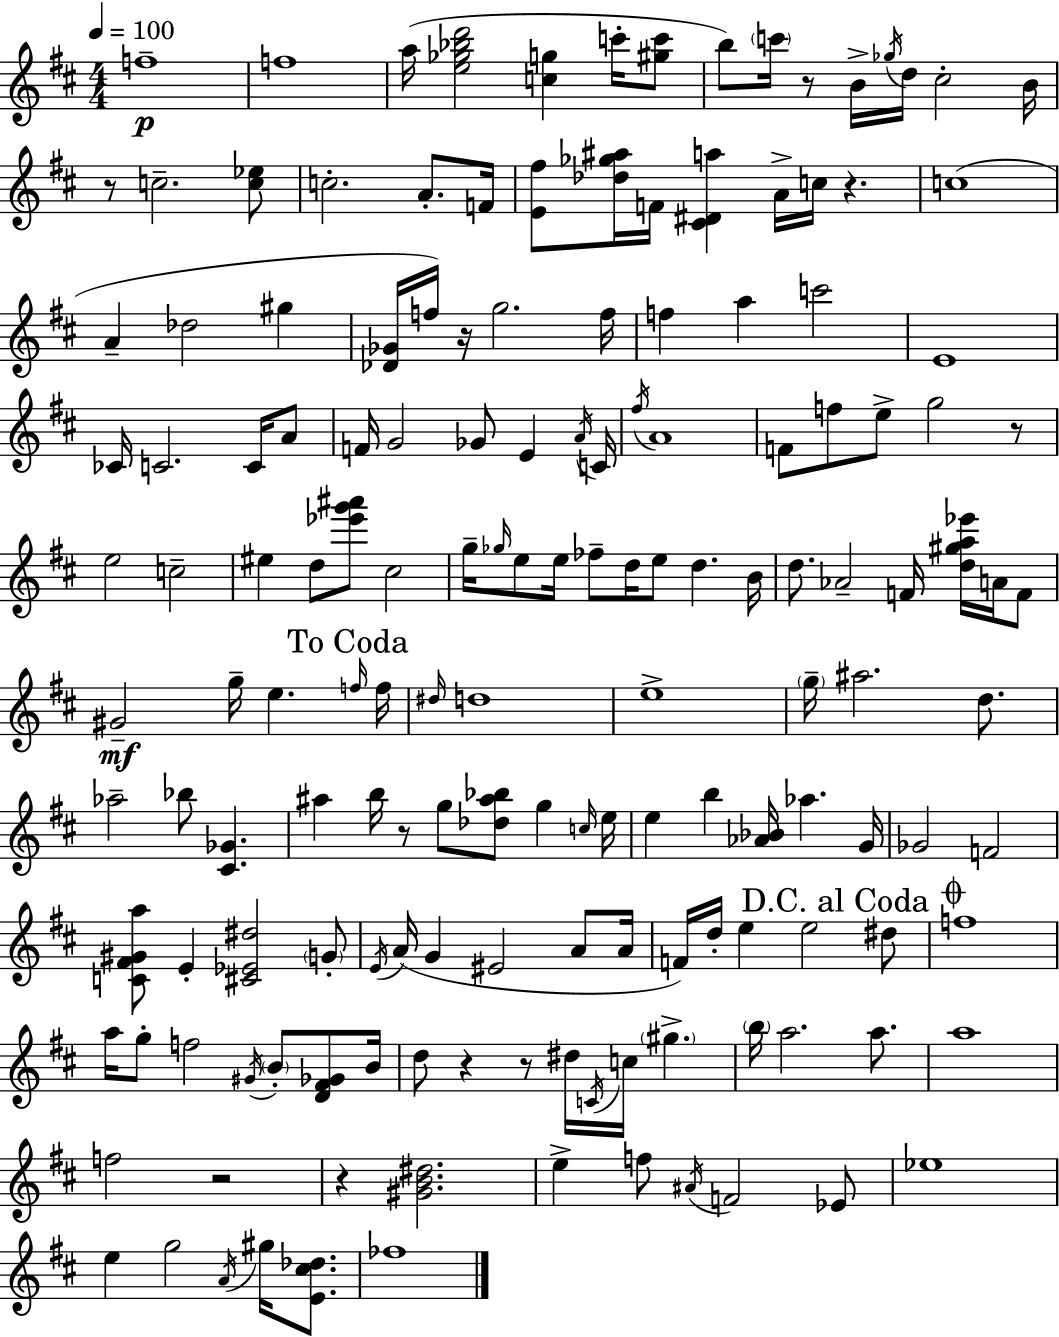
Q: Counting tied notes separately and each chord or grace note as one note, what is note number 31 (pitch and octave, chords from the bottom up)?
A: F5